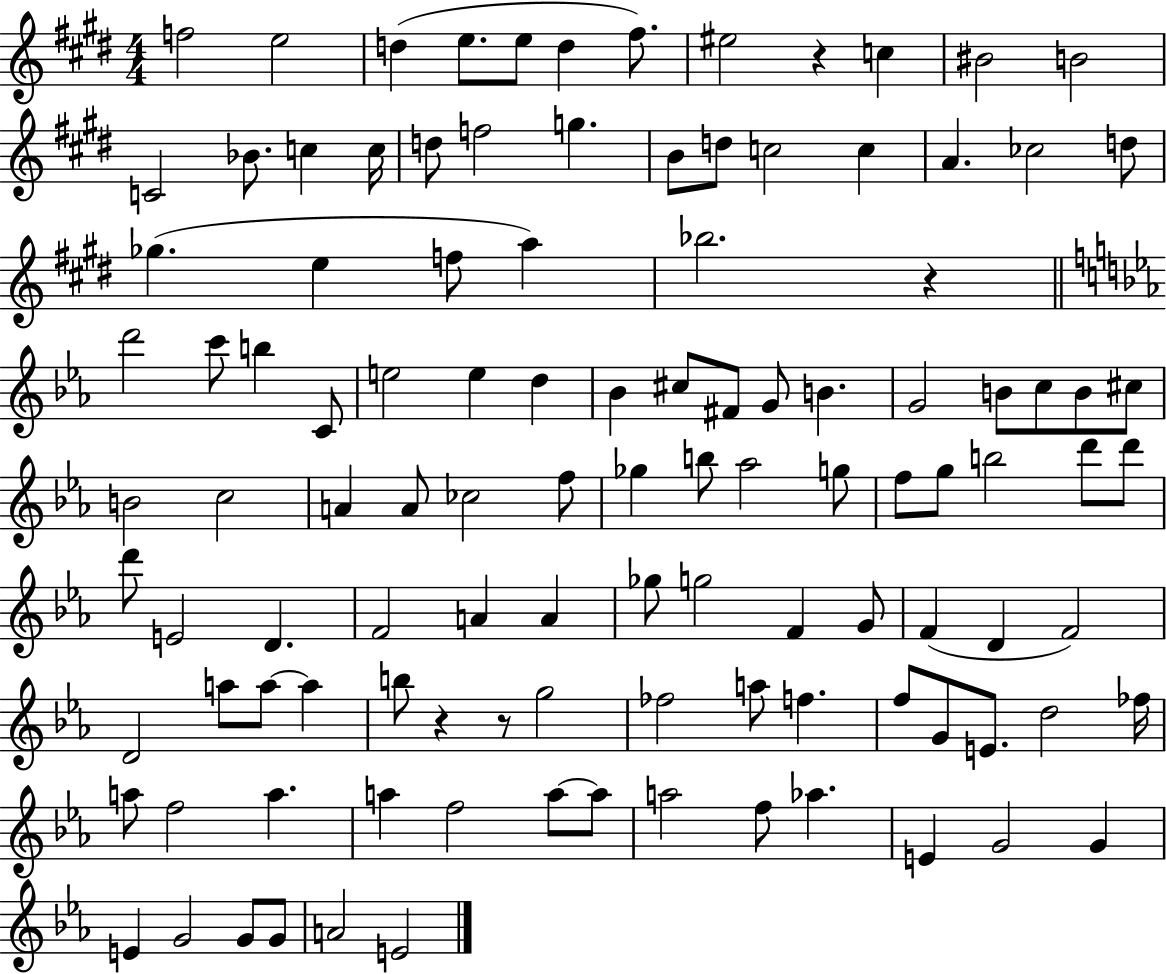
F5/h E5/h D5/q E5/e. E5/e D5/q F#5/e. E#5/h R/q C5/q B#4/h B4/h C4/h Bb4/e. C5/q C5/s D5/e F5/h G5/q. B4/e D5/e C5/h C5/q A4/q. Cb5/h D5/e Gb5/q. E5/q F5/e A5/q Bb5/h. R/q D6/h C6/e B5/q C4/e E5/h E5/q D5/q Bb4/q C#5/e F#4/e G4/e B4/q. G4/h B4/e C5/e B4/e C#5/e B4/h C5/h A4/q A4/e Cb5/h F5/e Gb5/q B5/e Ab5/h G5/e F5/e G5/e B5/h D6/e D6/e D6/e E4/h D4/q. F4/h A4/q A4/q Gb5/e G5/h F4/q G4/e F4/q D4/q F4/h D4/h A5/e A5/e A5/q B5/e R/q R/e G5/h Fb5/h A5/e F5/q. F5/e G4/e E4/e. D5/h Fb5/s A5/e F5/h A5/q. A5/q F5/h A5/e A5/e A5/h F5/e Ab5/q. E4/q G4/h G4/q E4/q G4/h G4/e G4/e A4/h E4/h